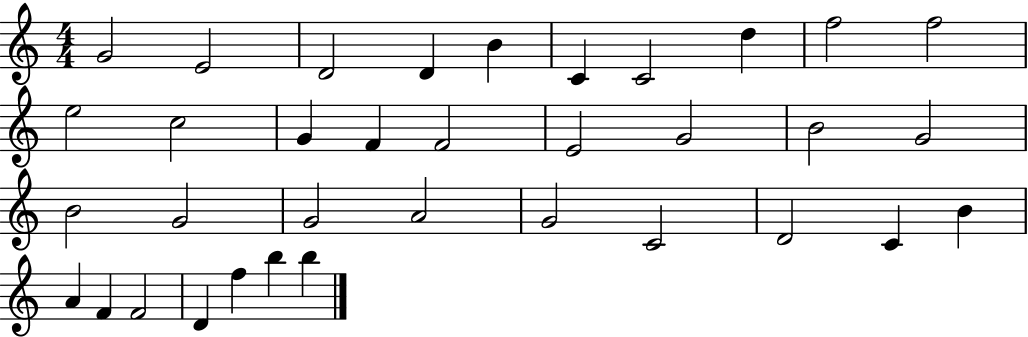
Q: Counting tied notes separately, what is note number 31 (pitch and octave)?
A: F4